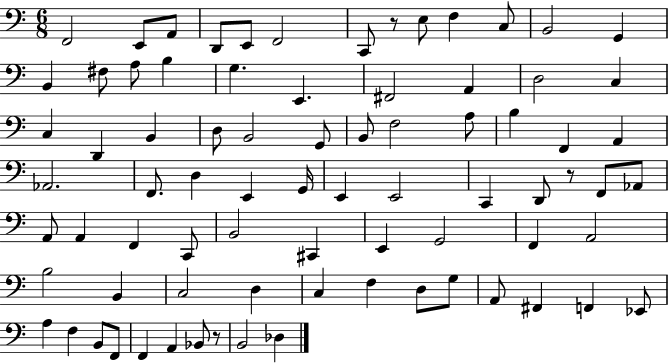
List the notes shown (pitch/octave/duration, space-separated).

F2/h E2/e A2/e D2/e E2/e F2/h C2/e R/e E3/e F3/q C3/e B2/h G2/q B2/q F#3/e A3/e B3/q G3/q. E2/q. F#2/h A2/q D3/h C3/q C3/q D2/q B2/q D3/e B2/h G2/e B2/e F3/h A3/e B3/q F2/q A2/q Ab2/h. F2/e. D3/q E2/q G2/s E2/q E2/h C2/q D2/e R/e F2/e Ab2/e A2/e A2/q F2/q C2/e B2/h C#2/q E2/q G2/h F2/q A2/h B3/h B2/q C3/h D3/q C3/q F3/q D3/e G3/e A2/e F#2/q F2/q Eb2/e A3/q F3/q B2/e F2/e F2/q A2/q Bb2/e R/e B2/h Db3/q